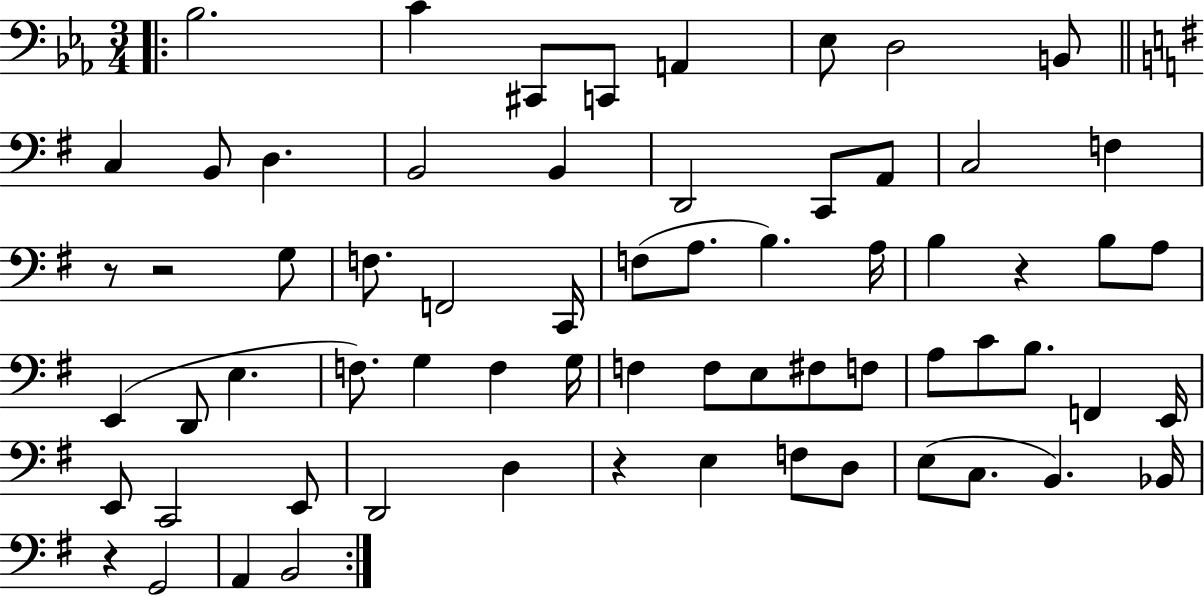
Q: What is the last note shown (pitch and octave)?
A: B2